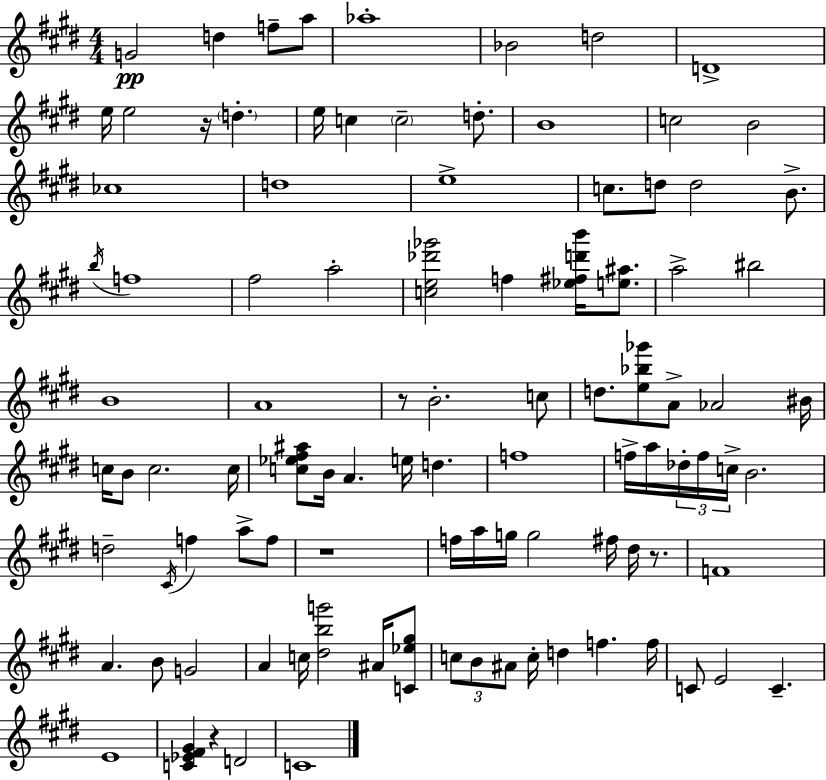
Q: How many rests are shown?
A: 5